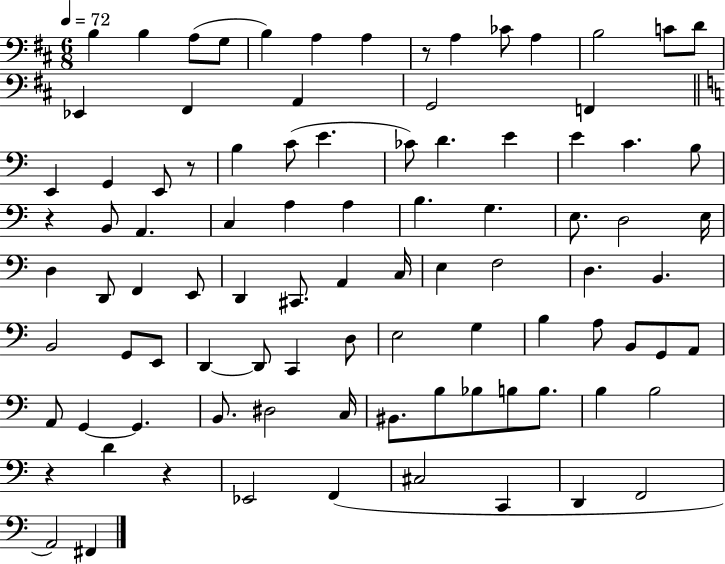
B3/q B3/q A3/e G3/e B3/q A3/q A3/q R/e A3/q Cb4/e A3/q B3/h C4/e D4/e Eb2/q F#2/q A2/q G2/h F2/q E2/q G2/q E2/e R/e B3/q C4/e E4/q. Cb4/e D4/q. E4/q E4/q C4/q. B3/e R/q B2/e A2/q. C3/q A3/q A3/q B3/q. G3/q. E3/e. D3/h E3/s D3/q D2/e F2/q E2/e D2/q C#2/e. A2/q C3/s E3/q F3/h D3/q. B2/q. B2/h G2/e E2/e D2/q D2/e C2/q D3/e E3/h G3/q B3/q A3/e B2/e G2/e A2/e A2/e G2/q G2/q. B2/e. D#3/h C3/s B#2/e. B3/e Bb3/e B3/e B3/e. B3/q B3/h R/q D4/q R/q Eb2/h F2/q C#3/h C2/q D2/q F2/h A2/h F#2/q